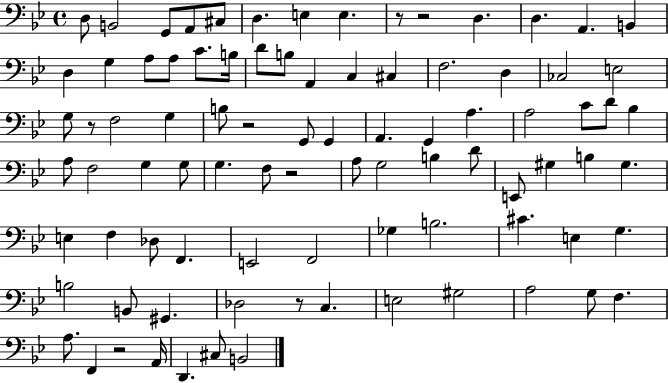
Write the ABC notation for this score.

X:1
T:
M:C
L:1/8
K:Bb clef=bass
D, =B,,4 G,, A,, ^C, | D,3 =E,2 =E,3 | z z4 D,3 | D,3 A,,3 =B,,2 |
D,2 G,2 A, A, C3/2 =B,/2 | D =B, A,,2 C,2 ^C,2 | F,6 D,2 | _C,4 =E,4 |
G, z F,4 G,2 | =B, z4 G,, G,,2 | A,,3 G,,2 A,3 | A,4 C D B,2 |
A, F,4 G,2 G, | G,3 F, z4 | A, G,4 =B,2 D | =E,, ^G,2 =B,2 ^G,3 |
=E,2 F,2 _D, F,,3 | =E,,4 F,,4 | _G,2 =B,6 | ^C3 =E,2 G,3 |
=B,4 =B,, ^G,,3 | _D,4 z C,3 | =E,4 ^G,4 | A,4 G, F,3 |
A,3/2 F,,2 z4 A,,/2 | D,,3 ^C, =B,,4 |]